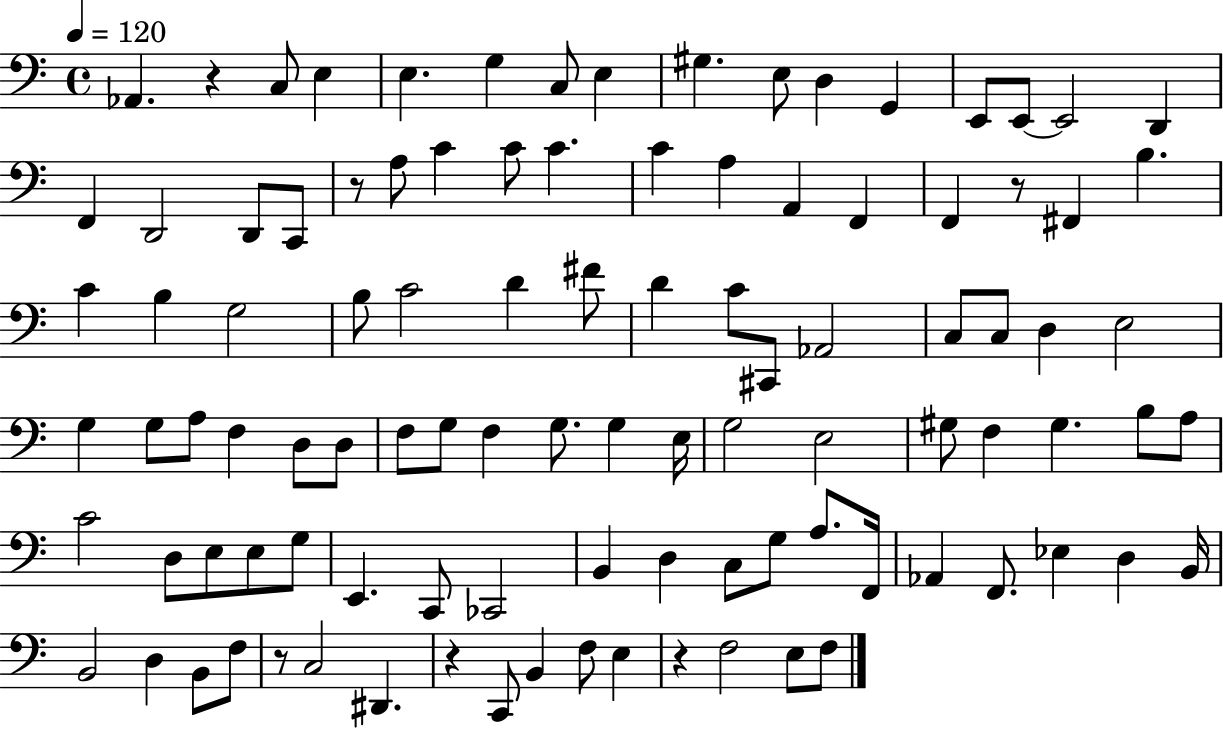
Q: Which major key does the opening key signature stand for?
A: C major